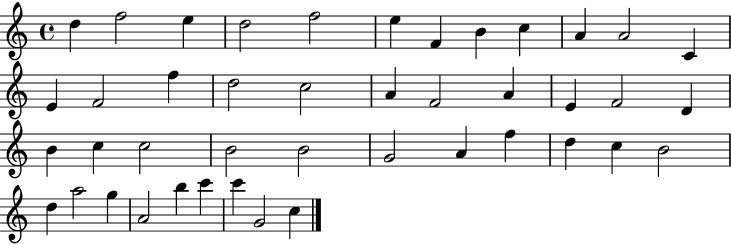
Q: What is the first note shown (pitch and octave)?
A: D5